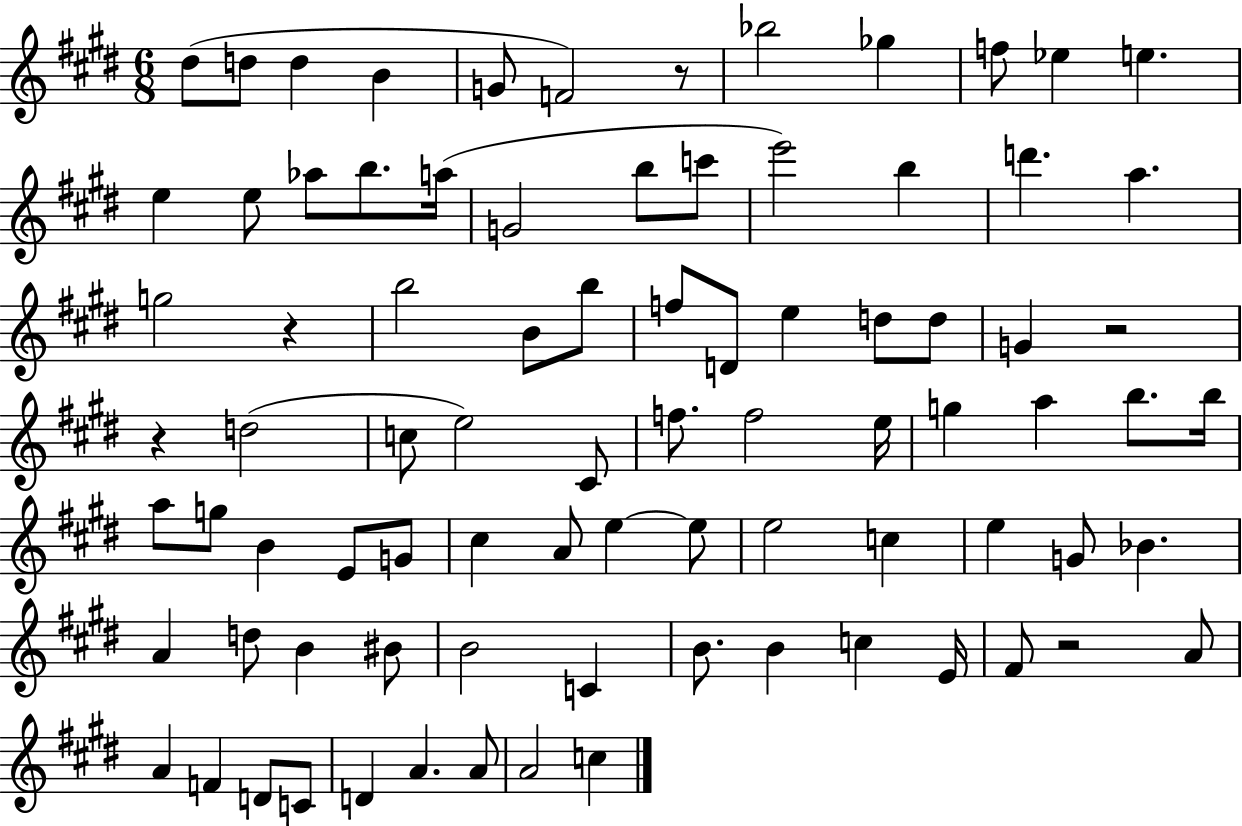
{
  \clef treble
  \numericTimeSignature
  \time 6/8
  \key e \major
  dis''8( d''8 d''4 b'4 | g'8 f'2) r8 | bes''2 ges''4 | f''8 ees''4 e''4. | \break e''4 e''8 aes''8 b''8. a''16( | g'2 b''8 c'''8 | e'''2) b''4 | d'''4. a''4. | \break g''2 r4 | b''2 b'8 b''8 | f''8 d'8 e''4 d''8 d''8 | g'4 r2 | \break r4 d''2( | c''8 e''2) cis'8 | f''8. f''2 e''16 | g''4 a''4 b''8. b''16 | \break a''8 g''8 b'4 e'8 g'8 | cis''4 a'8 e''4~ e''8 | e''2 c''4 | e''4 g'8 bes'4. | \break a'4 d''8 b'4 bis'8 | b'2 c'4 | b'8. b'4 c''4 e'16 | fis'8 r2 a'8 | \break a'4 f'4 d'8 c'8 | d'4 a'4. a'8 | a'2 c''4 | \bar "|."
}